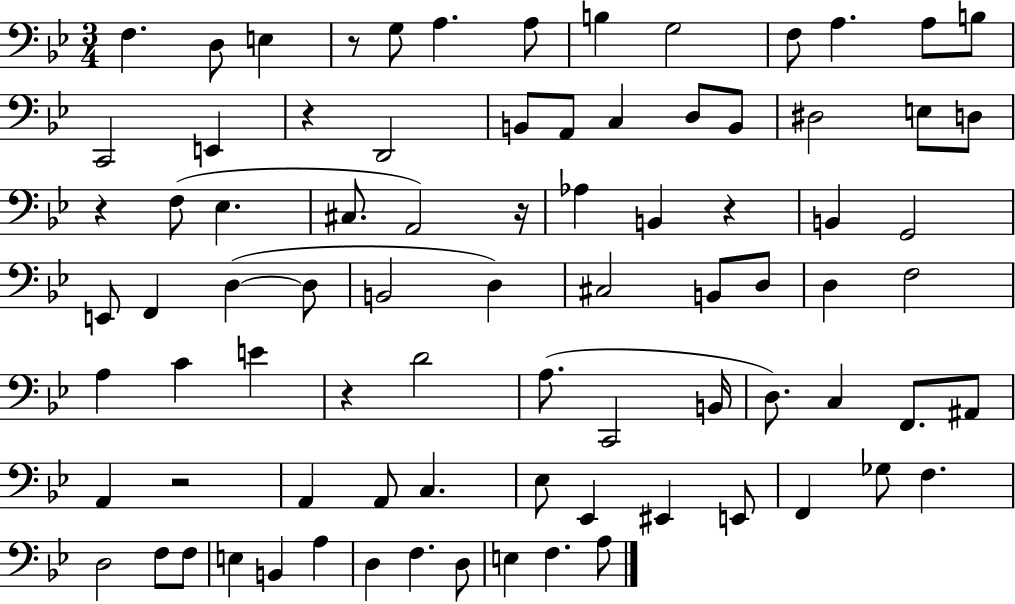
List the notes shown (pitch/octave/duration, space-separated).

F3/q. D3/e E3/q R/e G3/e A3/q. A3/e B3/q G3/h F3/e A3/q. A3/e B3/e C2/h E2/q R/q D2/h B2/e A2/e C3/q D3/e B2/e D#3/h E3/e D3/e R/q F3/e Eb3/q. C#3/e. A2/h R/s Ab3/q B2/q R/q B2/q G2/h E2/e F2/q D3/q D3/e B2/h D3/q C#3/h B2/e D3/e D3/q F3/h A3/q C4/q E4/q R/q D4/h A3/e. C2/h B2/s D3/e. C3/q F2/e. A#2/e A2/q R/h A2/q A2/e C3/q. Eb3/e Eb2/q E#2/q E2/e F2/q Gb3/e F3/q. D3/h F3/e F3/e E3/q B2/q A3/q D3/q F3/q. D3/e E3/q F3/q. A3/e